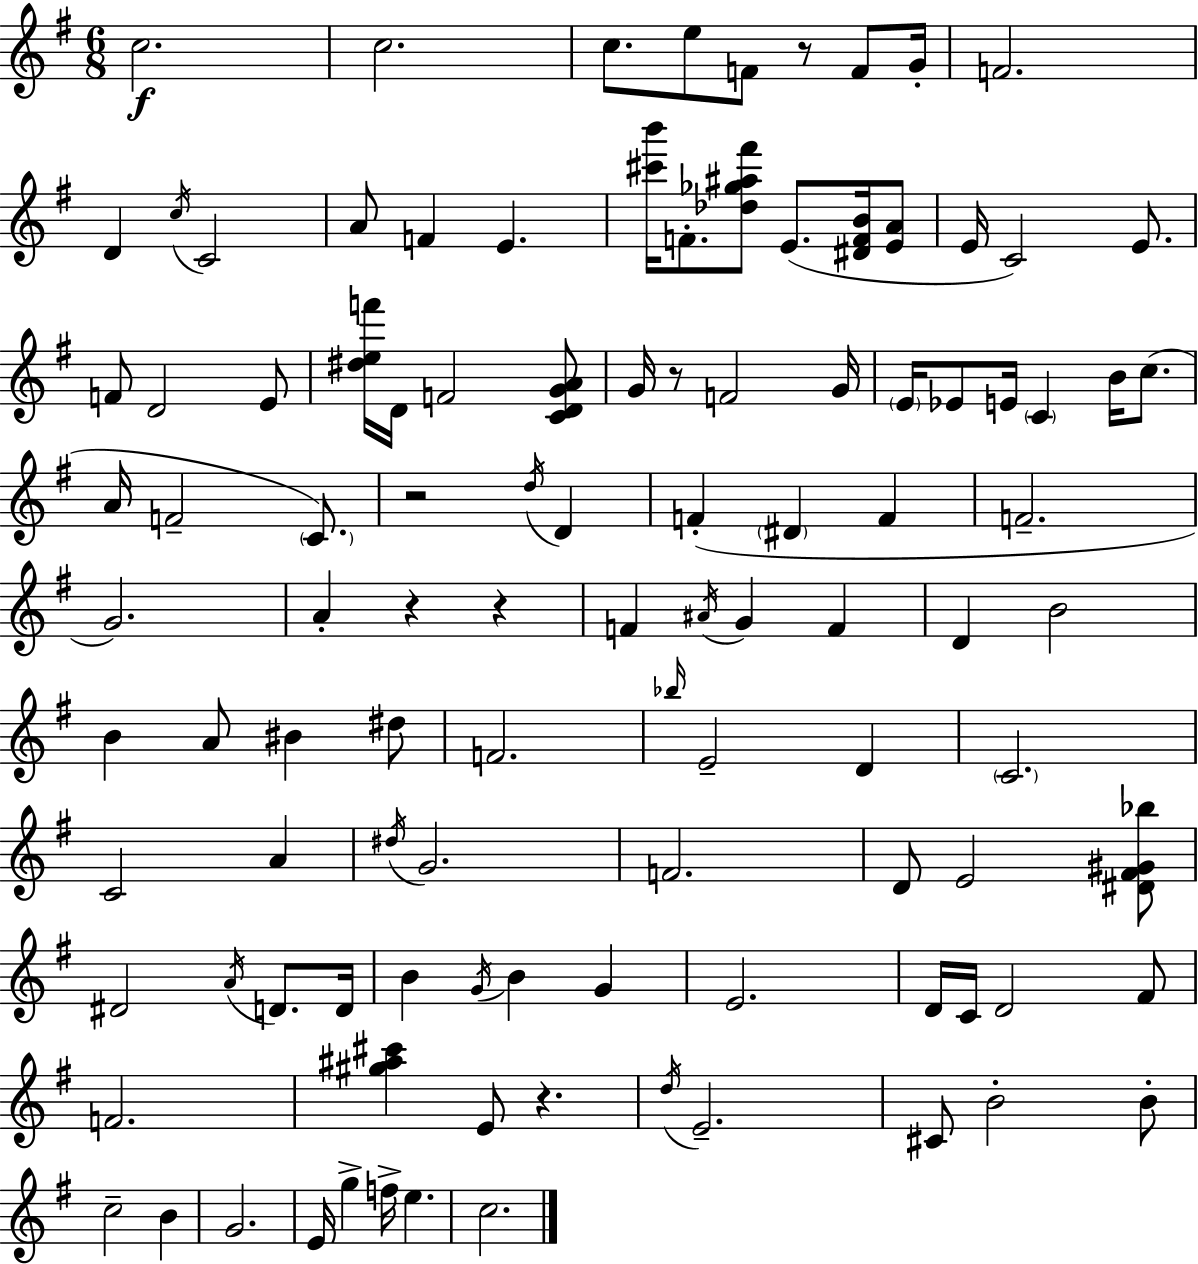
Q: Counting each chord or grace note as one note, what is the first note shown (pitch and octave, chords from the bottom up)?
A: C5